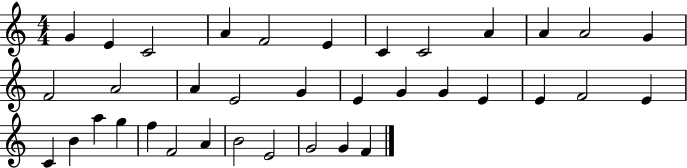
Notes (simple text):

G4/q E4/q C4/h A4/q F4/h E4/q C4/q C4/h A4/q A4/q A4/h G4/q F4/h A4/h A4/q E4/h G4/q E4/q G4/q G4/q E4/q E4/q F4/h E4/q C4/q B4/q A5/q G5/q F5/q F4/h A4/q B4/h E4/h G4/h G4/q F4/q